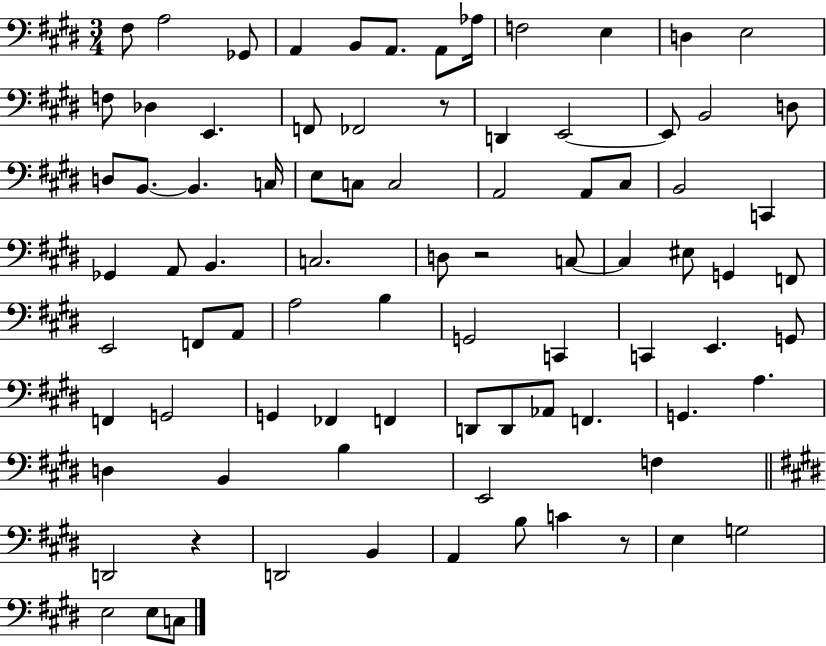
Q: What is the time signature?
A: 3/4